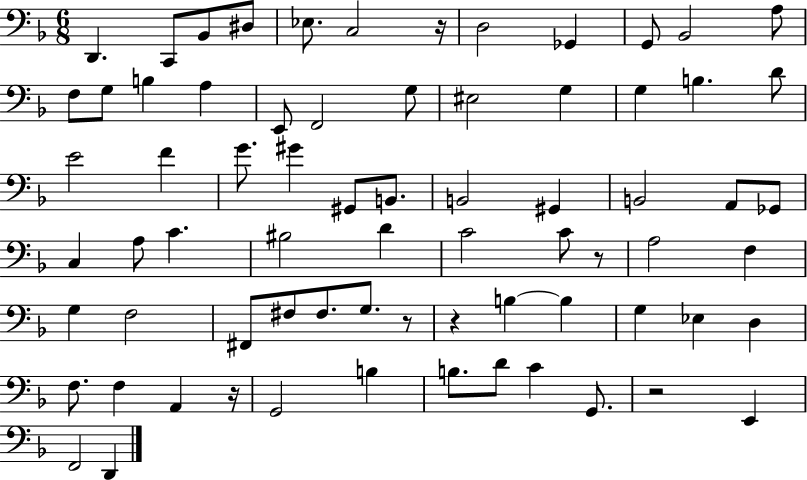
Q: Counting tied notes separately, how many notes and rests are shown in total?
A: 72